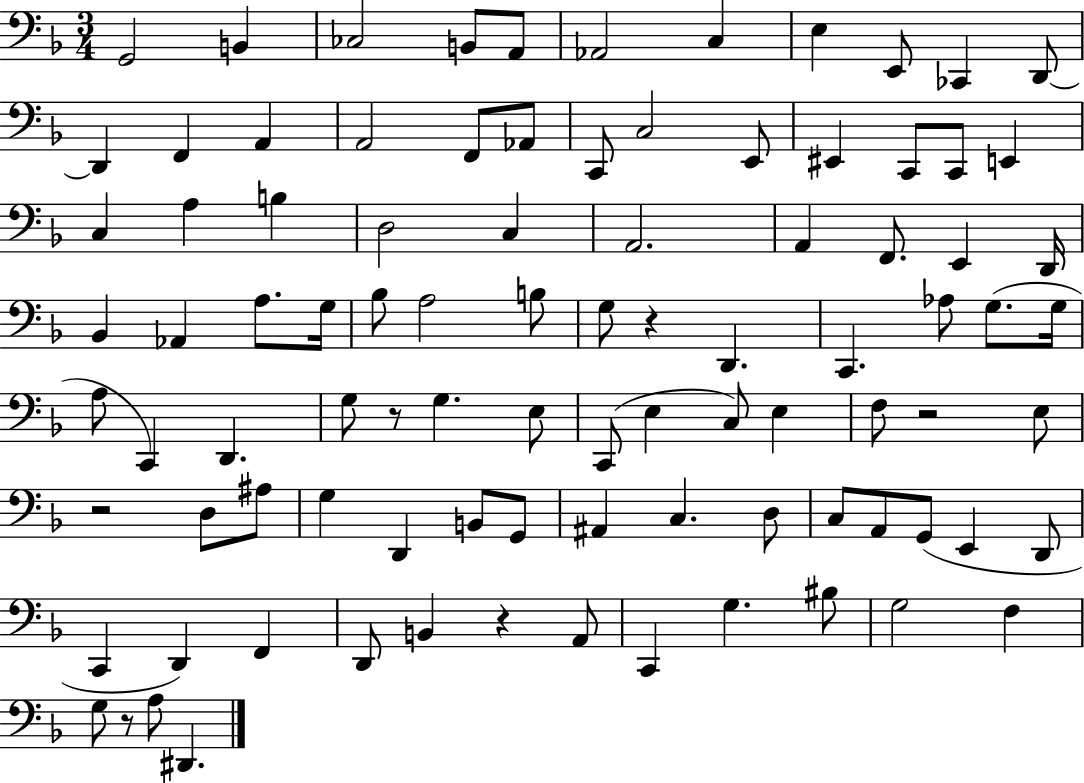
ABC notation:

X:1
T:
M:3/4
L:1/8
K:F clef=bass
G,,4 =B,,2 | _C,4 =B,, A,, | _A,,4 C,2 | E,2 E,, _C,,2 D,,- |
D,,2 F,,2 A,,2 | A,,4 F,, _A,, | C,, C,4 E,, | ^E,,2 C,, C,, =E,,2 |
C,2 A,2 =B,2 | D,4 C,2 | A,,6 | A,,2 F,,3/2 E,,2 D,,/2 |
B,,2 _A,,2 =A,3/2 G,/2 | B, A,4 =B, | G, z2 D,,3 | C,,3 _A, (G,3/2 G,/2 |
A, C,,2) D,,3 | G, z G,3 E, | (C,, E,2 C,) E,2 | F, z4 E, |
z4 D, ^A, | G,2 D,,2 =B,, G,, | ^A,,2 C,3 D, | C, A,, (G,, E,,2 D,, |
C,,2 D,,2) F,,2 | D,, =B,,2 z2 A,, | C,,2 G,3 ^B, | G,4 F,2 |
G, z A, ^D,,3 |]